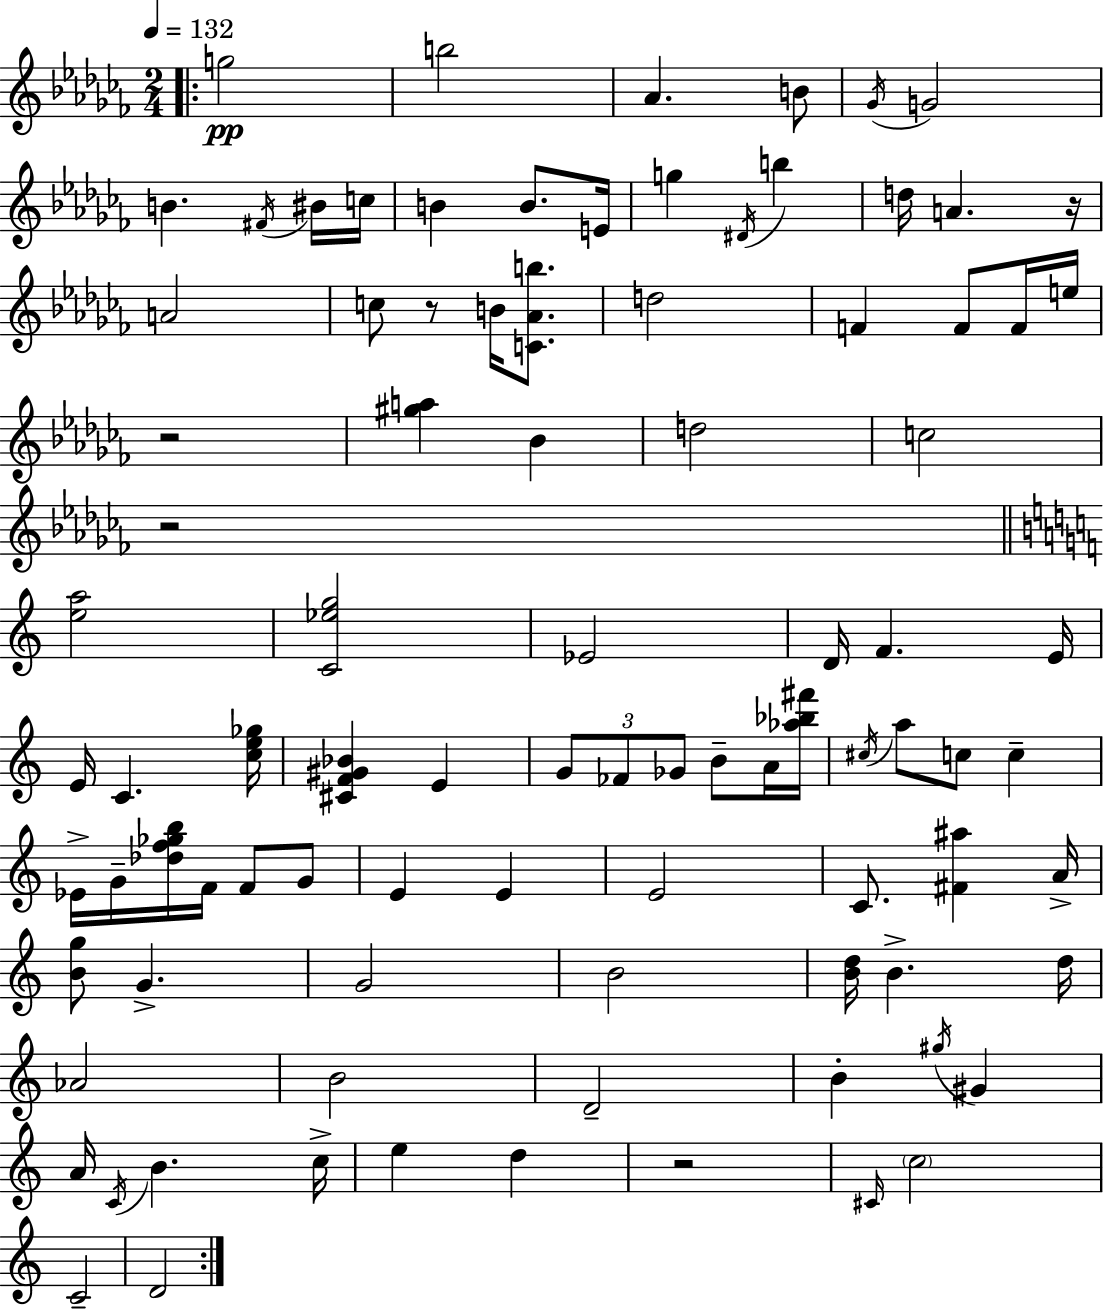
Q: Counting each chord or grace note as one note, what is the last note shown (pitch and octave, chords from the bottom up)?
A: D4